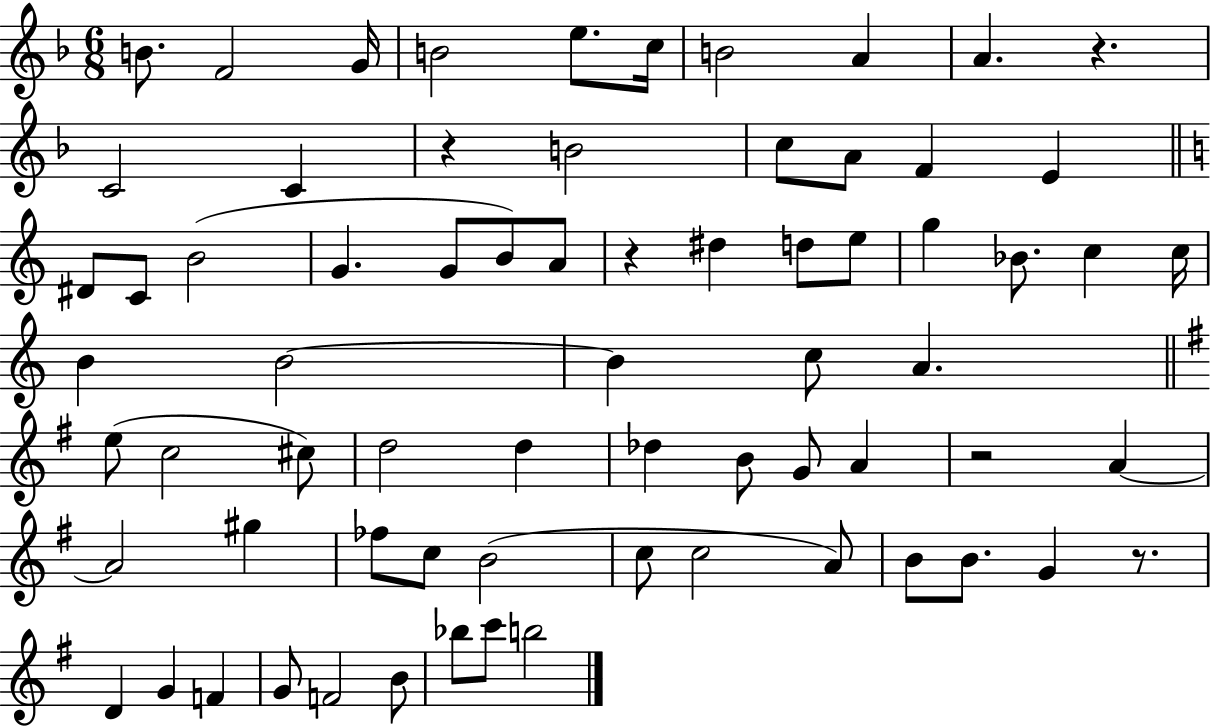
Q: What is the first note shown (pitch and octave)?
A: B4